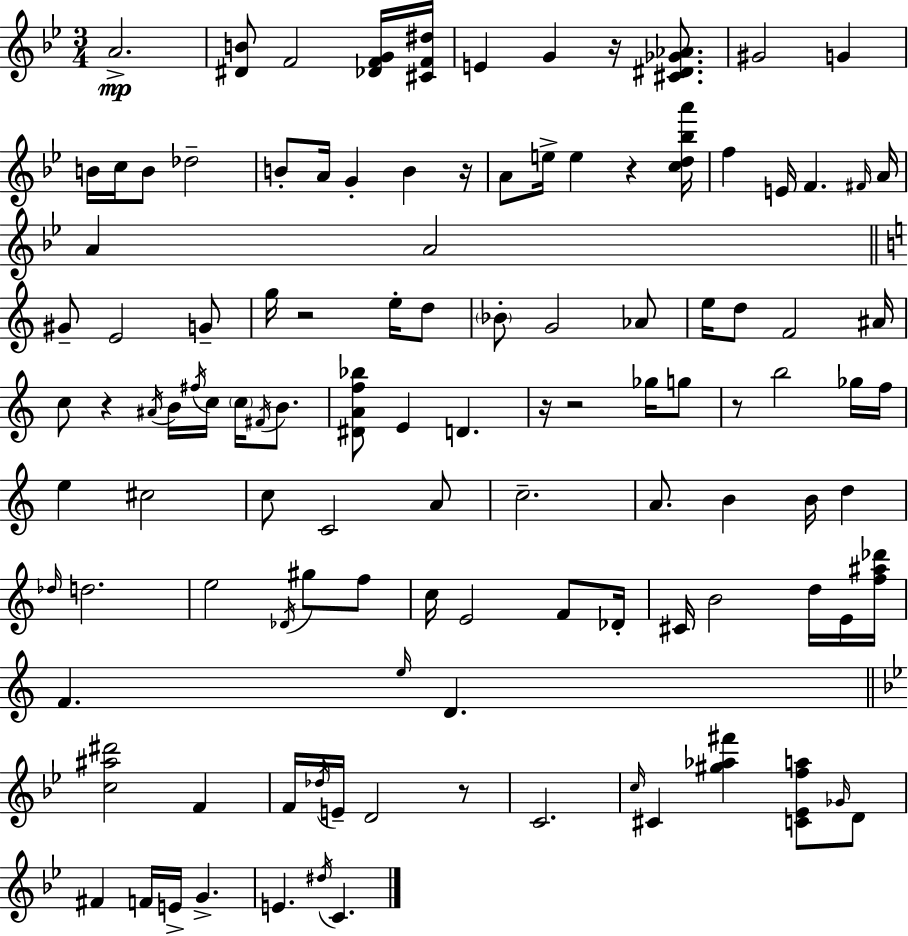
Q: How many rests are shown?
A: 9